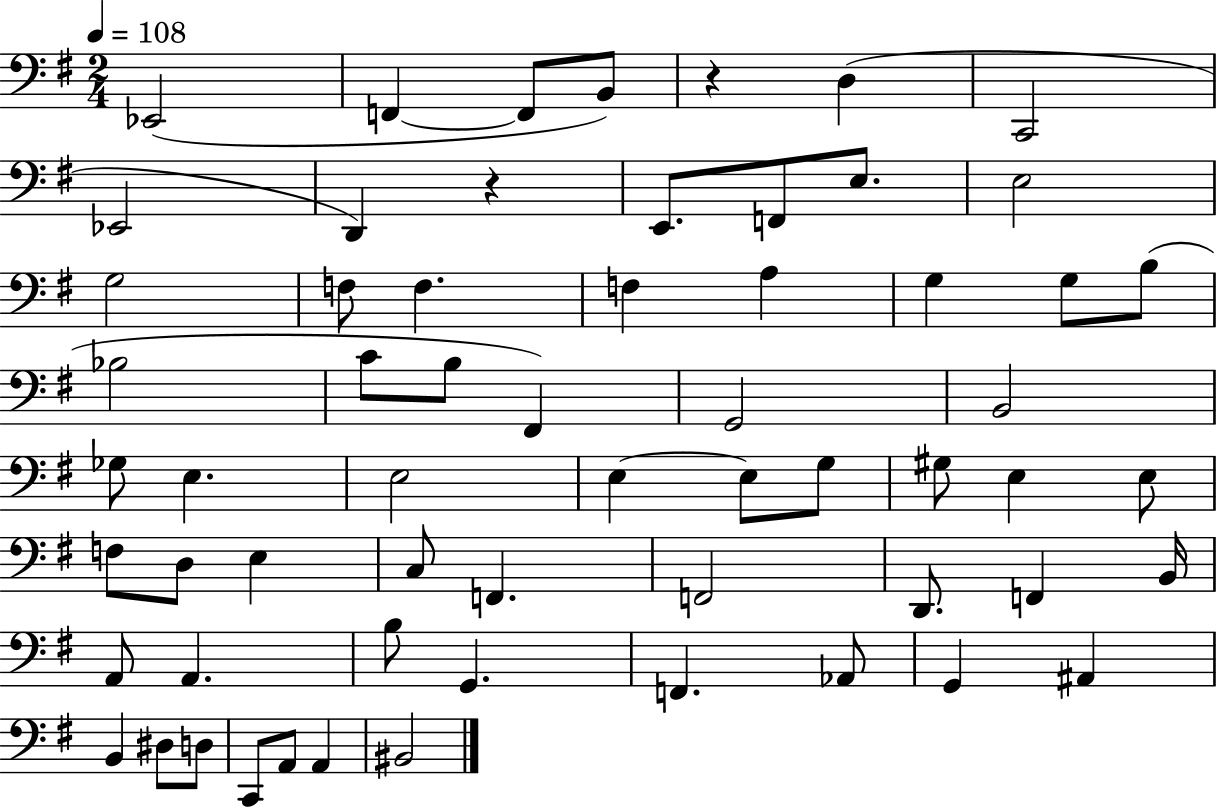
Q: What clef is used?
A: bass